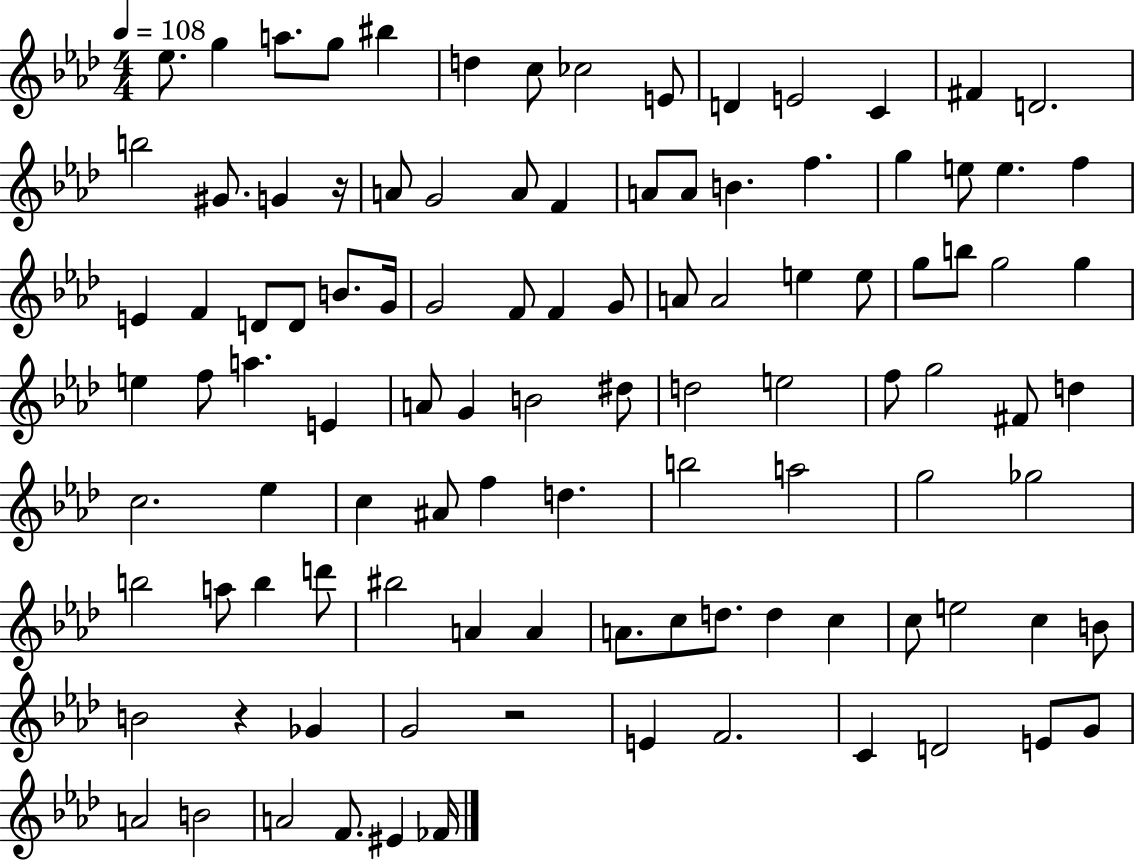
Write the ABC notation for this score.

X:1
T:
M:4/4
L:1/8
Q:1/4=108
K:Ab
e3/2 g2 =a3/2 g ^b2 | =d2 c _c4 =E | =D2 =E4 C2 | ^F2 =D6 |
=b4 ^G3/2 =G2 z/2 | =A G4 =A F2 | =A =A =B3 f3 | g2 =e =e3 f2 |
=E2 F2 =D =D =B3/2 G/2 | G4 F F2 G | =A =A4 =e2 =e | g =b g4 g2 |
=e2 f =a3 =E2 | =A G2 =B4 ^d | =d4 =e4 | f g4 ^F =d2 |
c6 e2 | c2 ^A f2 =d3 | =b4 =a4 | g4 _g4 |
=b4 =a =b2 =d' | ^b4 =A2 =A2 | =A3/2 c =d3/2 =d2 c2 | c =e4 c2 =B |
=B4 z2 _G2 | G4 z4 | =E2 F6 | C2 =D4 =E G |
=A4 =B4 | =A4 F3/2 ^E2 _F/2 |]